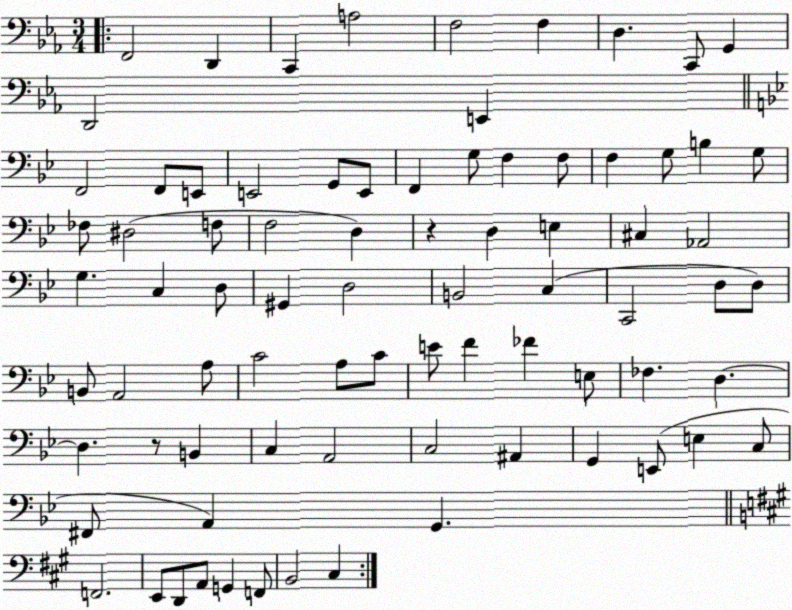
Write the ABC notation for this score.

X:1
T:
M:3/4
L:1/8
K:Eb clef=bass
|: F,,4 D,,2 | C,,2 =A,4 | F,4 F,2 | D,3 C,, G,,2 |
D,,4 =E,,2 ||
K:Bb clef=bass
F,,4 F,, =E,, | =E,,4 G,, =E,, | F,,2 G, F,2 F, | F,2 G, =B,2 G, |
_F, (^D,4 =F, | F,4 D,2) | z2 D,2 =E,2 | ^C,2 _A,,4 |
G,3 C,2 D, | ^G,,2 D,4 | =B,,4 (C,2 | C,,4 D, D,) |
=B,, A,,4 A, | C4 A, C | =E F2 _F2 =E, | _F,3 D,3- |
D,3 z =B,,2 | C,2 A,,4 | C,4 ^A,,2 | G,,2 (=E,, =E,2 C, |
^F,, A,,2) G,,3 ||
K:A clef=bass
=F,,6 | E,, D,, A,, =G,,2 =F,, | B,,4 C,2 :|